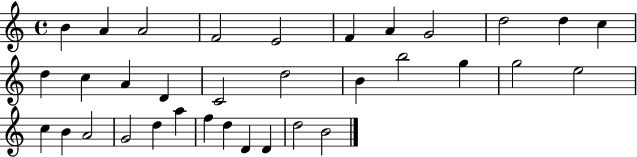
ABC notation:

X:1
T:
M:C
L:1/8
K:C
B2 A2 A4 | F4 E4 | F2 A2 G4 | d4 d2 c2 |
d2 c2 A2 D2 | C4 d4 | B2 b4 g2 | g4 e4 |
c2 B2 A4 | G4 d2 a2 | f2 d2 D2 D2 | d4 B4 |]